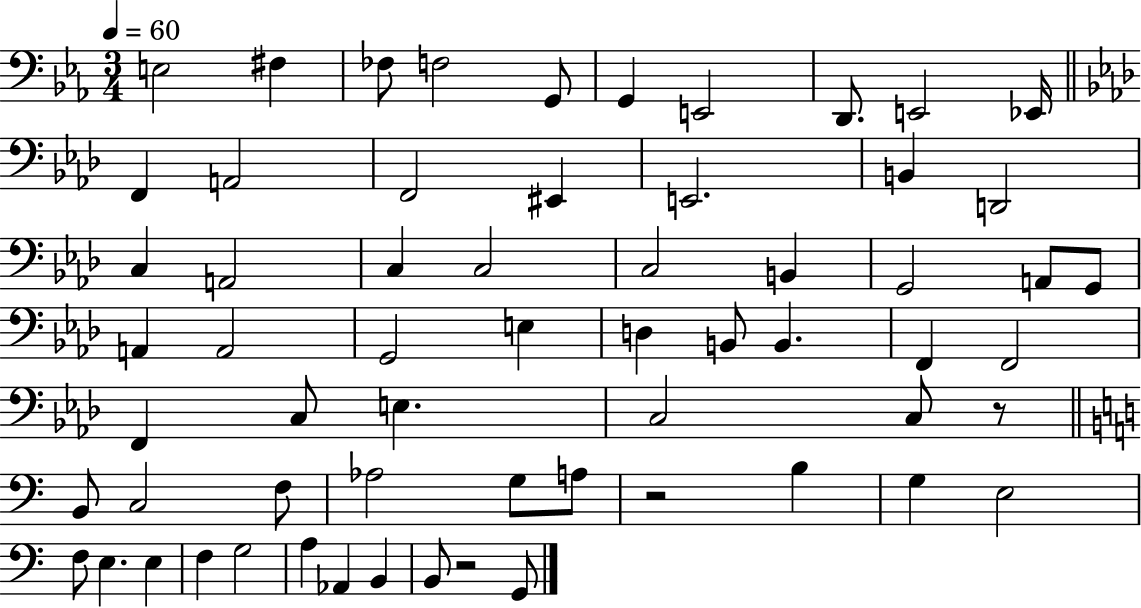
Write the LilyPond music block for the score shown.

{
  \clef bass
  \numericTimeSignature
  \time 3/4
  \key ees \major
  \tempo 4 = 60
  e2 fis4 | fes8 f2 g,8 | g,4 e,2 | d,8. e,2 ees,16 | \break \bar "||" \break \key f \minor f,4 a,2 | f,2 eis,4 | e,2. | b,4 d,2 | \break c4 a,2 | c4 c2 | c2 b,4 | g,2 a,8 g,8 | \break a,4 a,2 | g,2 e4 | d4 b,8 b,4. | f,4 f,2 | \break f,4 c8 e4. | c2 c8 r8 | \bar "||" \break \key c \major b,8 c2 f8 | aes2 g8 a8 | r2 b4 | g4 e2 | \break f8 e4. e4 | f4 g2 | a4 aes,4 b,4 | b,8 r2 g,8 | \break \bar "|."
}